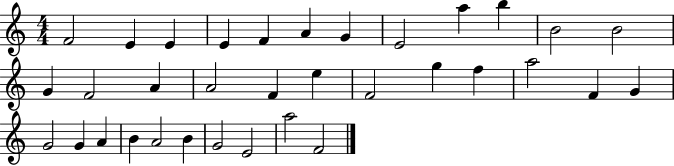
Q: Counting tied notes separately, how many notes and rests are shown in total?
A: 34